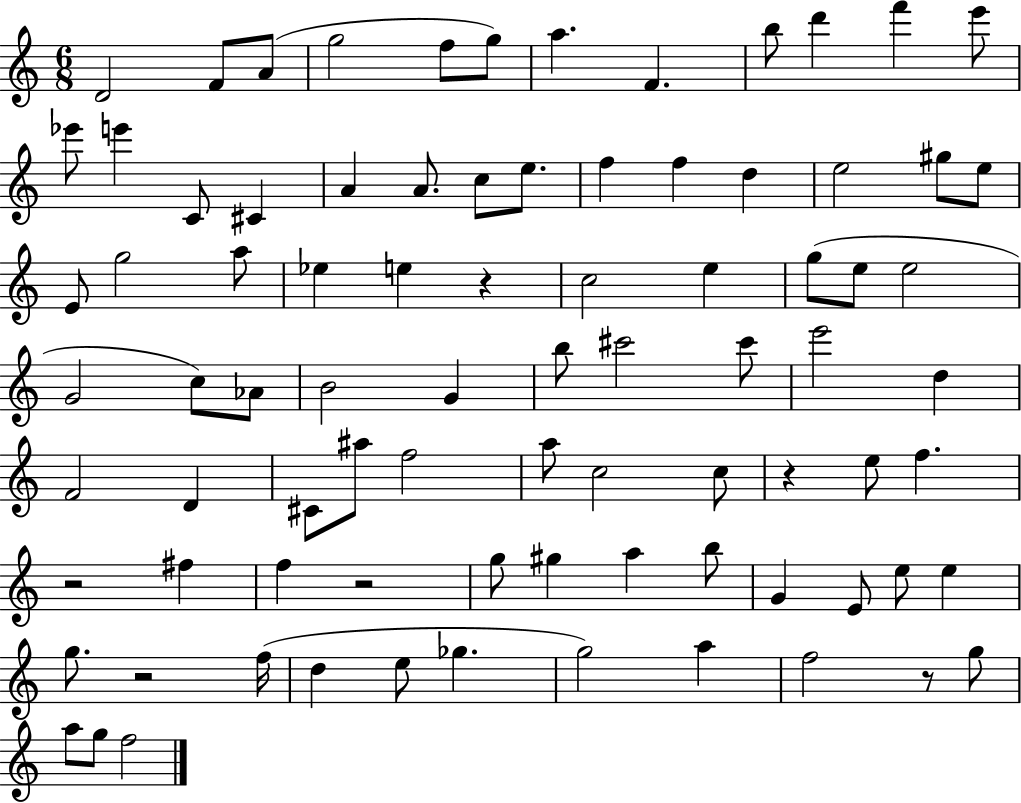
D4/h F4/e A4/e G5/h F5/e G5/e A5/q. F4/q. B5/e D6/q F6/q E6/e Eb6/e E6/q C4/e C#4/q A4/q A4/e. C5/e E5/e. F5/q F5/q D5/q E5/h G#5/e E5/e E4/e G5/h A5/e Eb5/q E5/q R/q C5/h E5/q G5/e E5/e E5/h G4/h C5/e Ab4/e B4/h G4/q B5/e C#6/h C#6/e E6/h D5/q F4/h D4/q C#4/e A#5/e F5/h A5/e C5/h C5/e R/q E5/e F5/q. R/h F#5/q F5/q R/h G5/e G#5/q A5/q B5/e G4/q E4/e E5/e E5/q G5/e. R/h F5/s D5/q E5/e Gb5/q. G5/h A5/q F5/h R/e G5/e A5/e G5/e F5/h